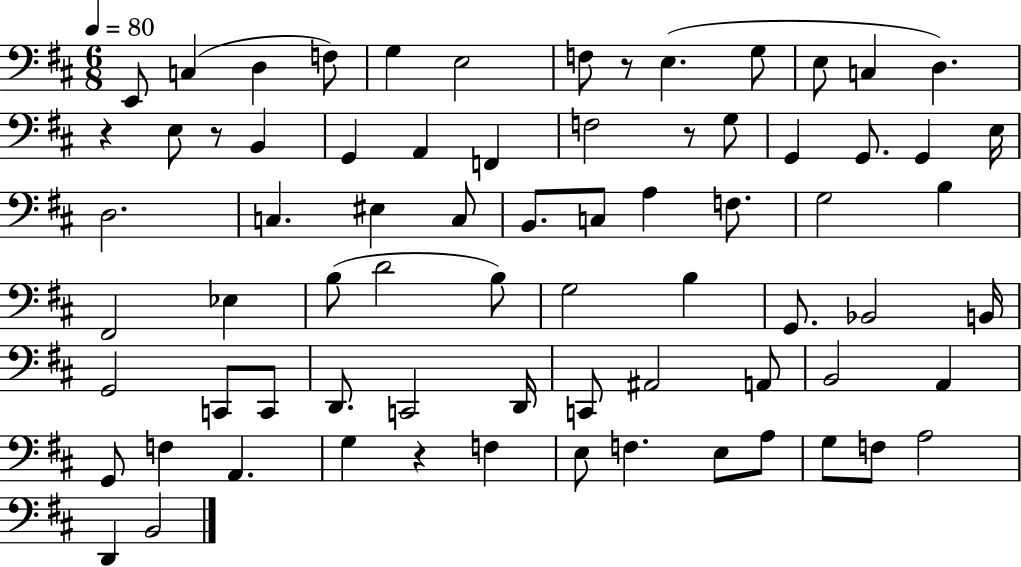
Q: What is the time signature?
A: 6/8